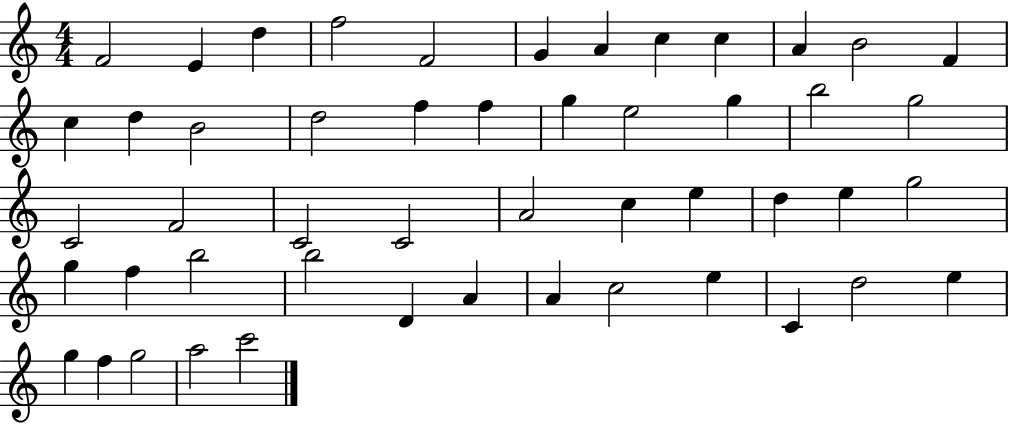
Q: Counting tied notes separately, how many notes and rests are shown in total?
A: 50